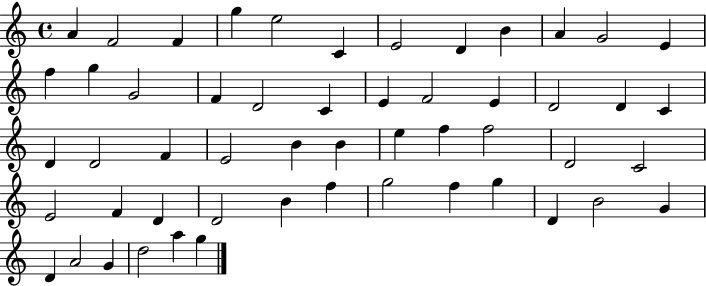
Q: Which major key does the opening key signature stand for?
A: C major